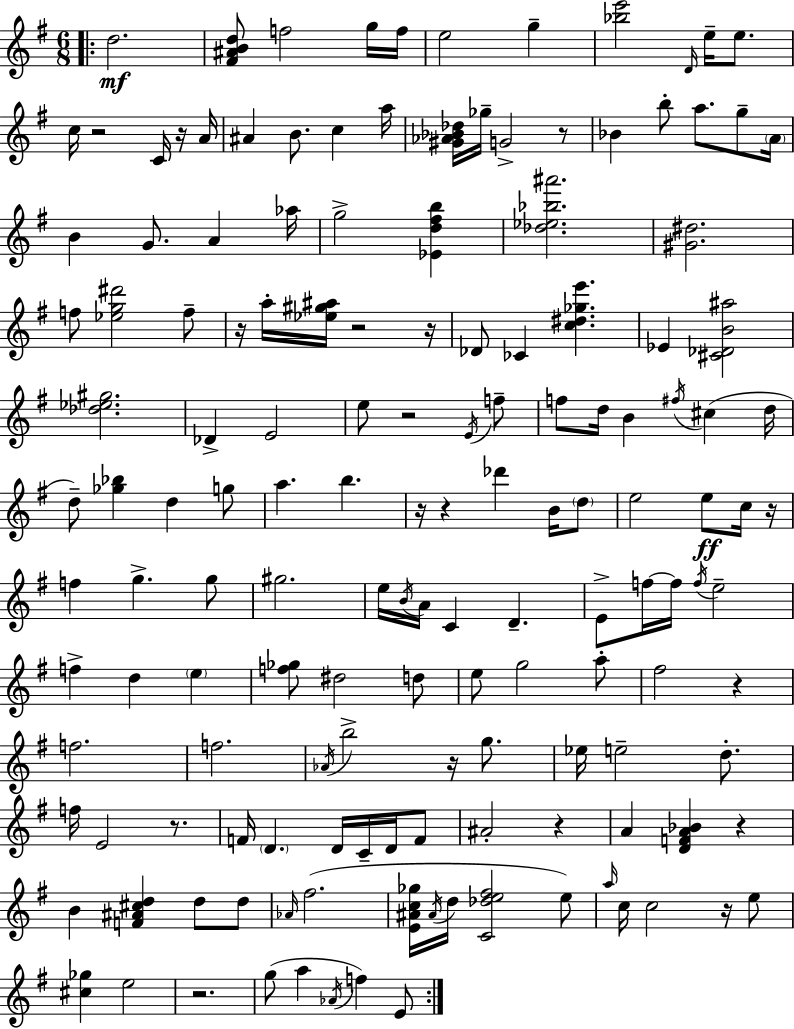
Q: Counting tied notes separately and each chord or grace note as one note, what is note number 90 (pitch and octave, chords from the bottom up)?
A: G5